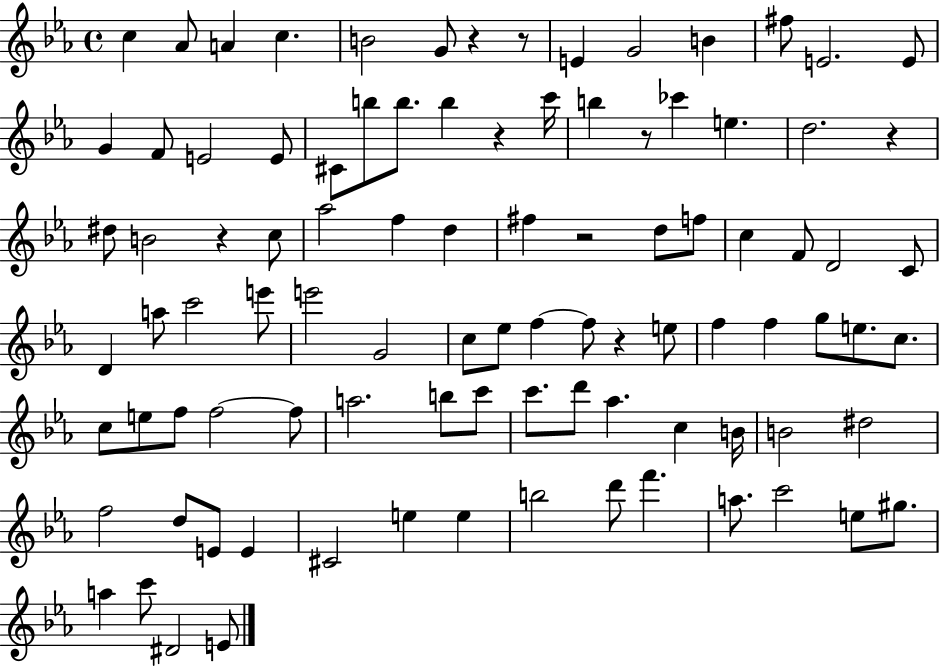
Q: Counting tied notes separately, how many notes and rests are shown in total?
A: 95